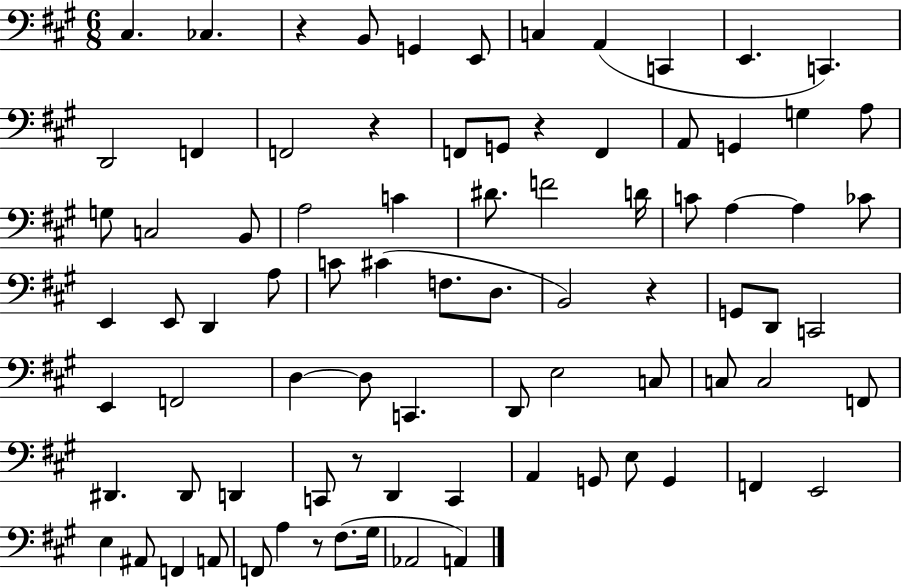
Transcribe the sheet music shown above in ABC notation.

X:1
T:
M:6/8
L:1/8
K:A clef=bass
C,3 _C,3 | z2 B,, =G,,2 E,, | =C,2 (A,,2 =C,,2 | E,,3 =C,,3) |
D,,4 =F,,2 | =F,,4 z2 | =F,, =G,, z2 =F,,2 | A,, =G,,2 =G,2 A, |
=G, =C,4 B,, | A,4 =C2 | ^D3/2 =F4 =D/2 | =C A,2- A,2 _C |
E,,2 E,, D,,2 A, | =C (^C2 =F,3/2 D,3/2 | B,,4) z2 | =G,, D,, =C,,4 |
E,,2 =F,,4 | D,2- D, =C,,3 | D,, E,4 =C, | =C, =C,4 =F,, |
^D,,3 ^D,, =D,,2 | =C,, z D,,2 =C,,2 | A,,2 =G,, E, =G,,2 | =F,,2 E,,4 |
E,2 ^A,, =F,,2 =A,, | =F,, A,2 z (^F,3/2 G,/2 | _A,,4 =A,,2) |]